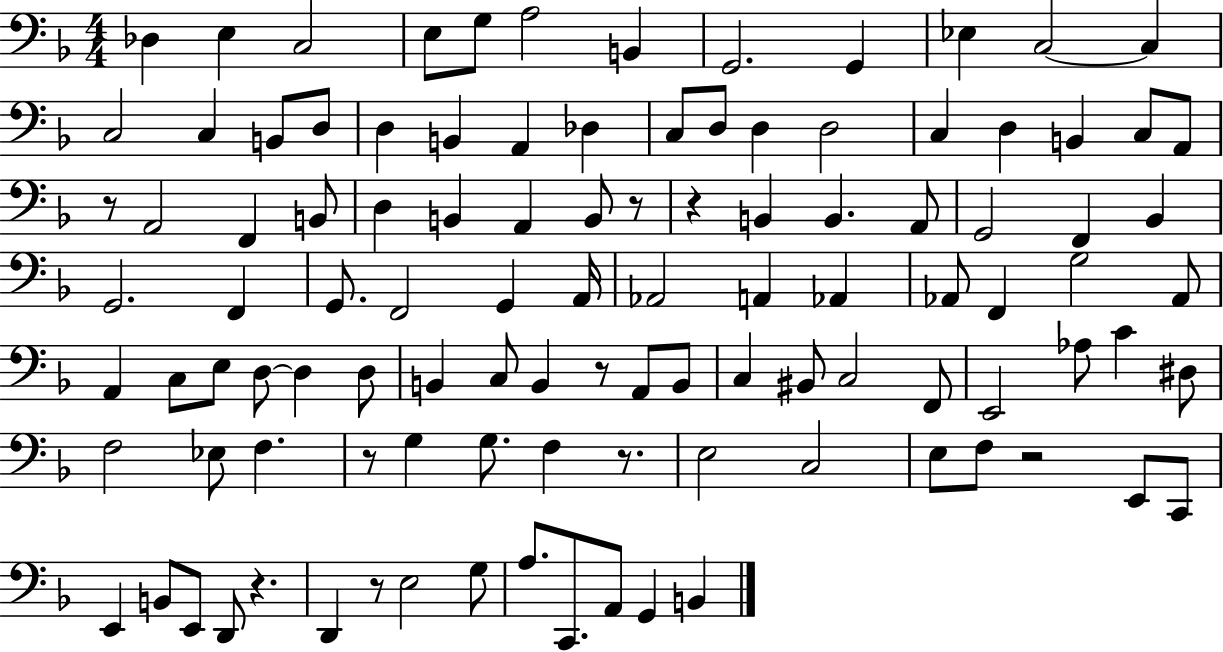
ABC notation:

X:1
T:
M:4/4
L:1/8
K:F clef=bass
_D,2 E,2 C,4 | E, G, A,4 =B,,2 | G,,6 G,,2 | _E,2 C,4- C,2 |
C,4 C,2 =B,, D, | D,2 =B,,2 A,,2 _D,2 | C, D, D,2 D,4 | C,2 D,2 =B,,2 C, A,, |
z A,,4 F,,2 =B,, | D,2 =B,,2 A,,2 =B,, z | z2 =B,,2 =B,,3 A,, | G,,4 F,,2 B,,2 |
G,,6 F,,2 | G,,3/2 F,,4 G,,2 A,,/2 | _A,,4 =A,,2 _A,,2 | _A,, F,,2 G,4 _A,, |
A,,2 C, E, D,- D,2 D, | =B,,2 C, =B,,2 z A,, =B,, | C,2 ^B,, C,4 F,, | E,,4 _A, C2 ^D, |
F,4 _E, F,3 | z G,2 G,3/2 F,2 z3/2 | E,4 C,4 | E, F, z4 E,, C,, |
E,,2 =B,, E,, D,, z3 | D,,2 z E,4 G, | A,3/2 C,,3/2 A,, G,,2 =B,,2 |]